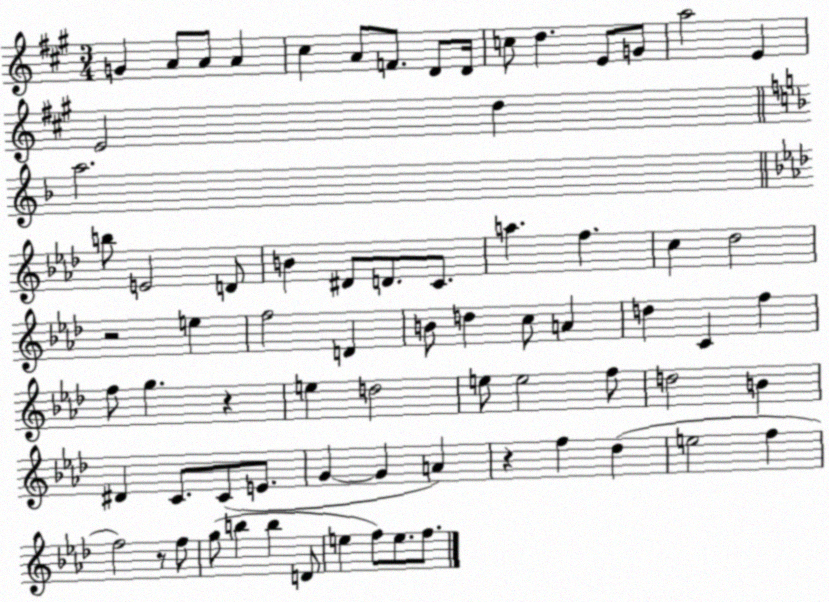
X:1
T:
M:3/4
L:1/8
K:A
=G2 A A A2 | c2 A =F3/2 D D/2 | =c d3 E =G | a4 E2 |
E4 d2 ||
K:F
a6 ||
K:Ab
=b =E4 =D | =B2 ^D =D3/2 C3/2 | =a3 f3 | c2 d4 |
z4 =e2 | f4 =D2 | =B =d2 c =A2 | =d2 C2 f2 |
f g3 z2 | =e2 =d4 | =e =e4 f | =d4 =B2 |
^D2 C3/2 (C =E3/2 | G2- G2 =A2) | z2 f2 (d2 | =e4 f2 |
f4) z f | (g =b2 =b2 =D | =e2 f) =e3/2 f3/2 |]